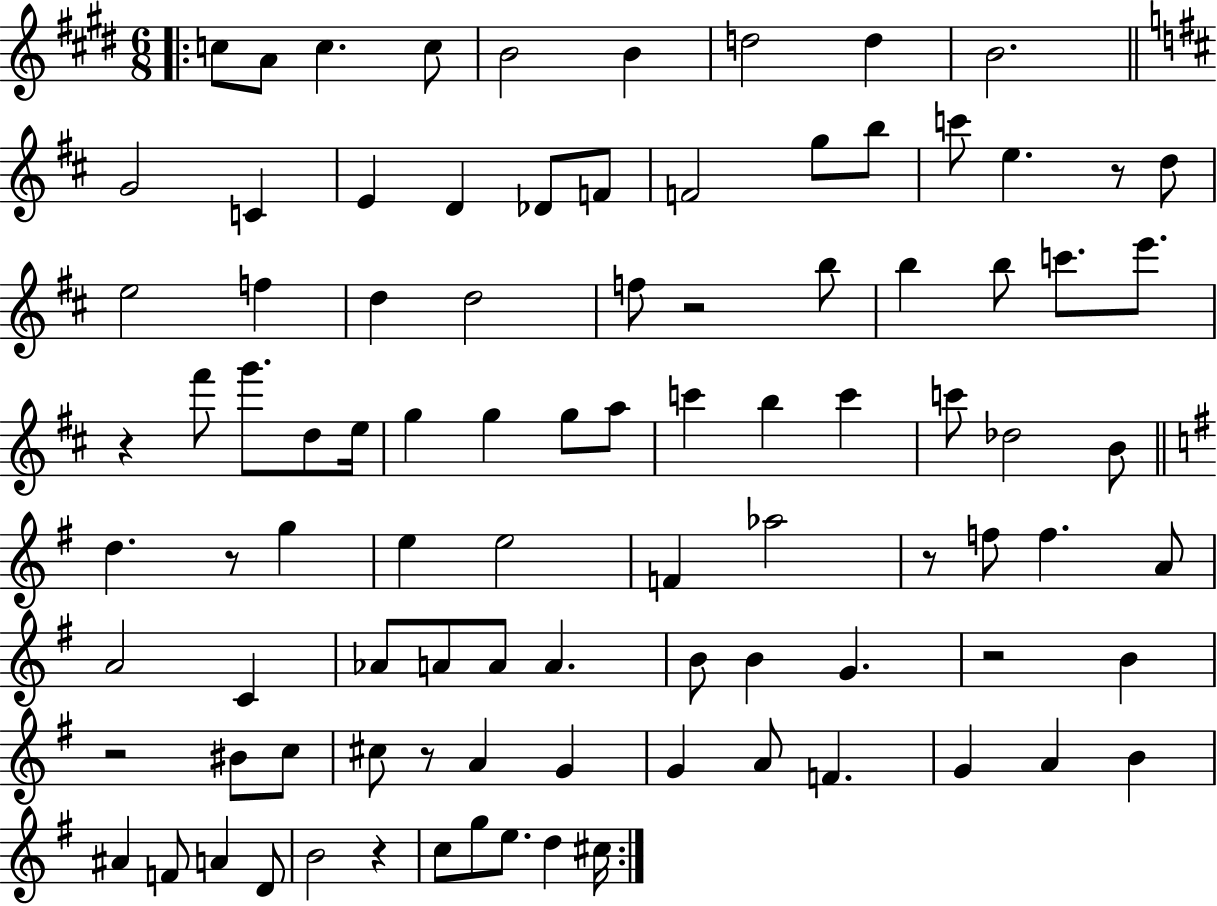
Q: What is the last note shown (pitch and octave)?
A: C#5